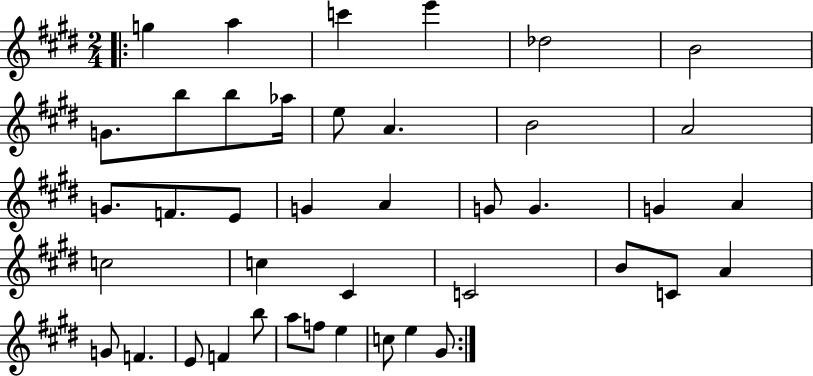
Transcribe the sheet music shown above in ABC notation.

X:1
T:
M:2/4
L:1/8
K:E
|: =g2 a2 | =c'2 e'2 | _d4 | B4 |
=G3/2 b b _a/2 | e A3 | B4 | A4 |
=G3/2 =F3/2 E | =G2 A2 | =G =G3 | =G2 A2 |
=c4 | =c2 ^C2 | =C4 | B =C A2 |
=G =F3 | E =F2 b | a =f e2 | =c e2 G :|